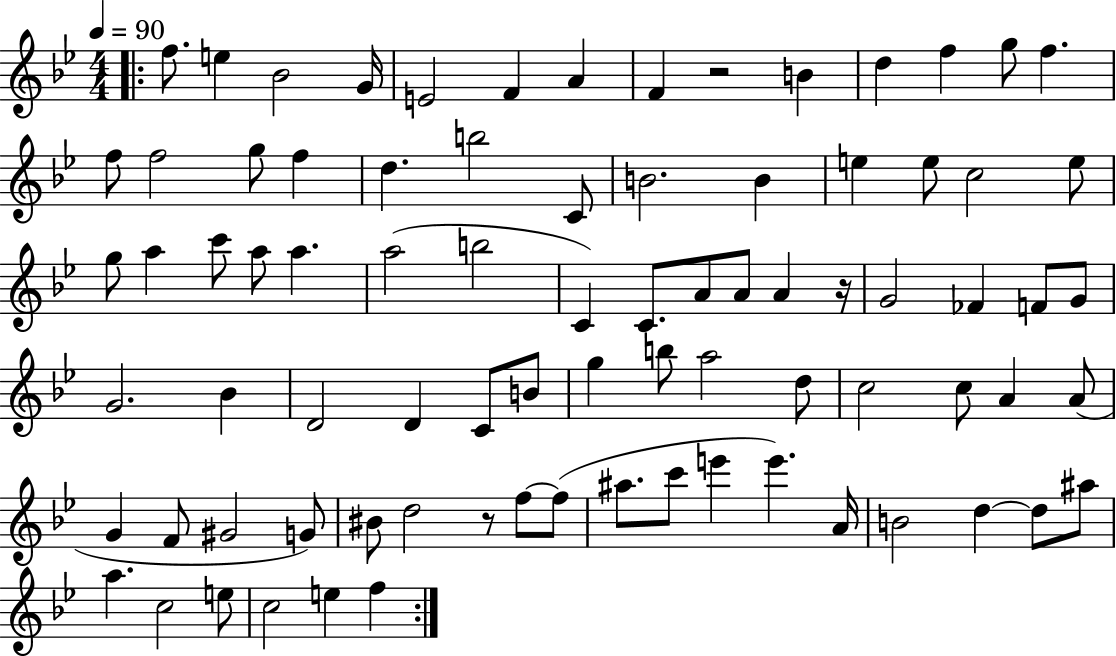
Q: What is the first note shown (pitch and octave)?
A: F5